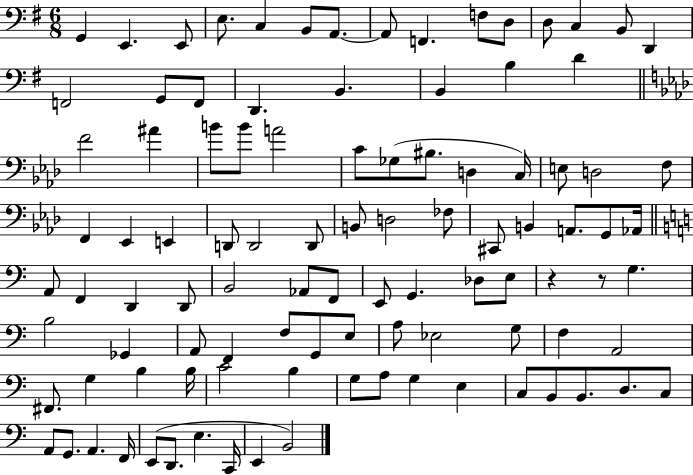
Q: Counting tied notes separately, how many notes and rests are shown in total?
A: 101